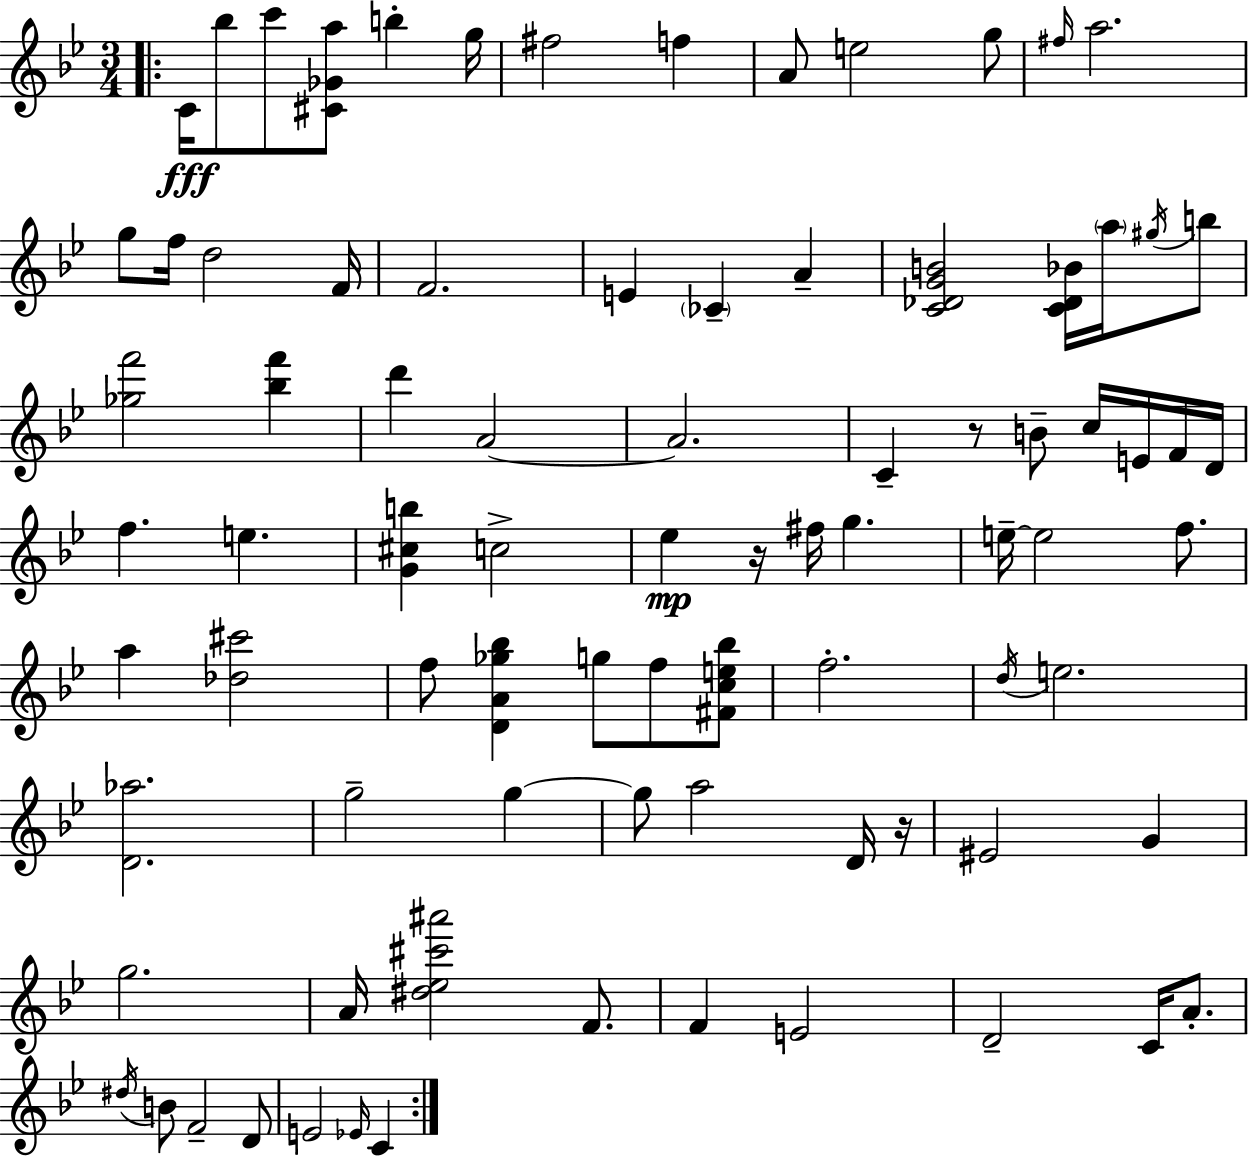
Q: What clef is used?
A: treble